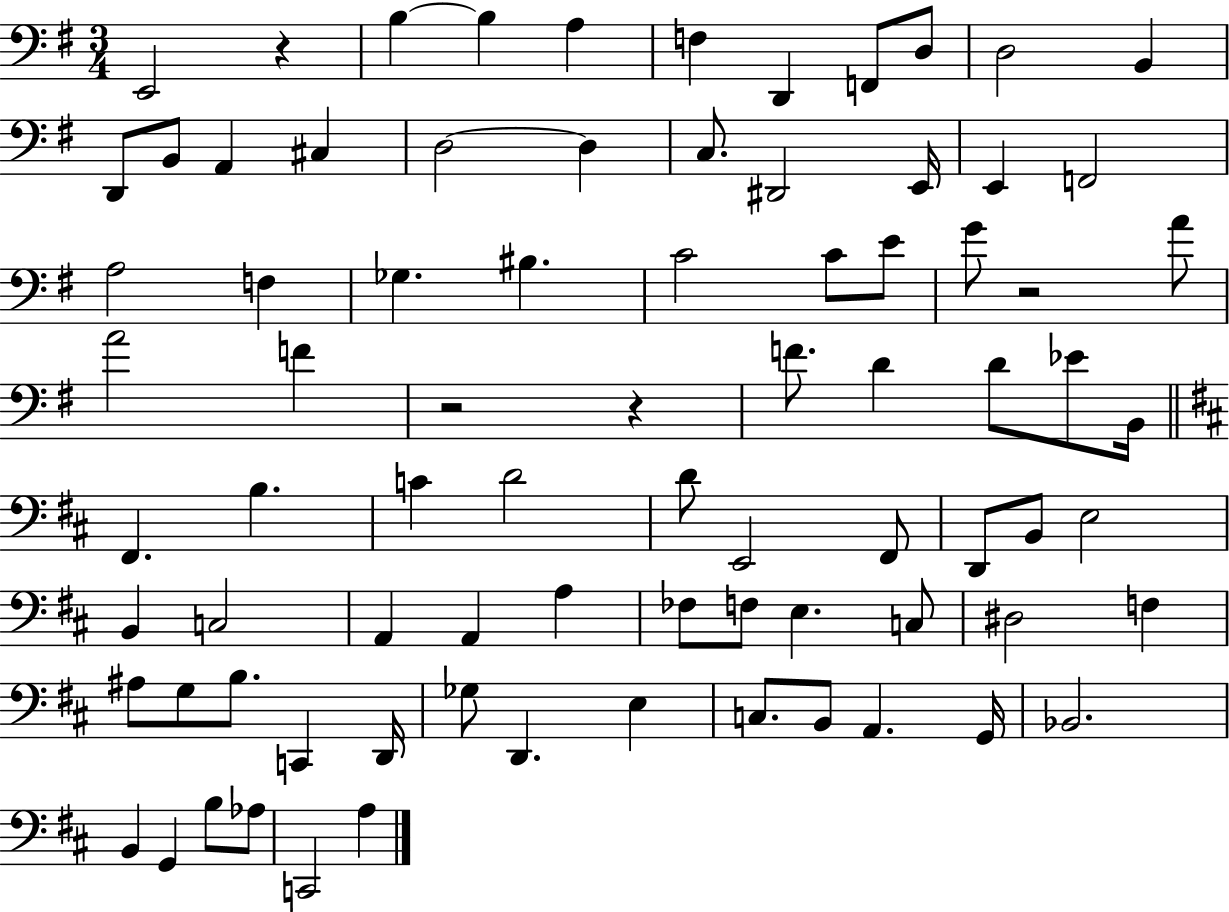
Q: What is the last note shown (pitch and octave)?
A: A3